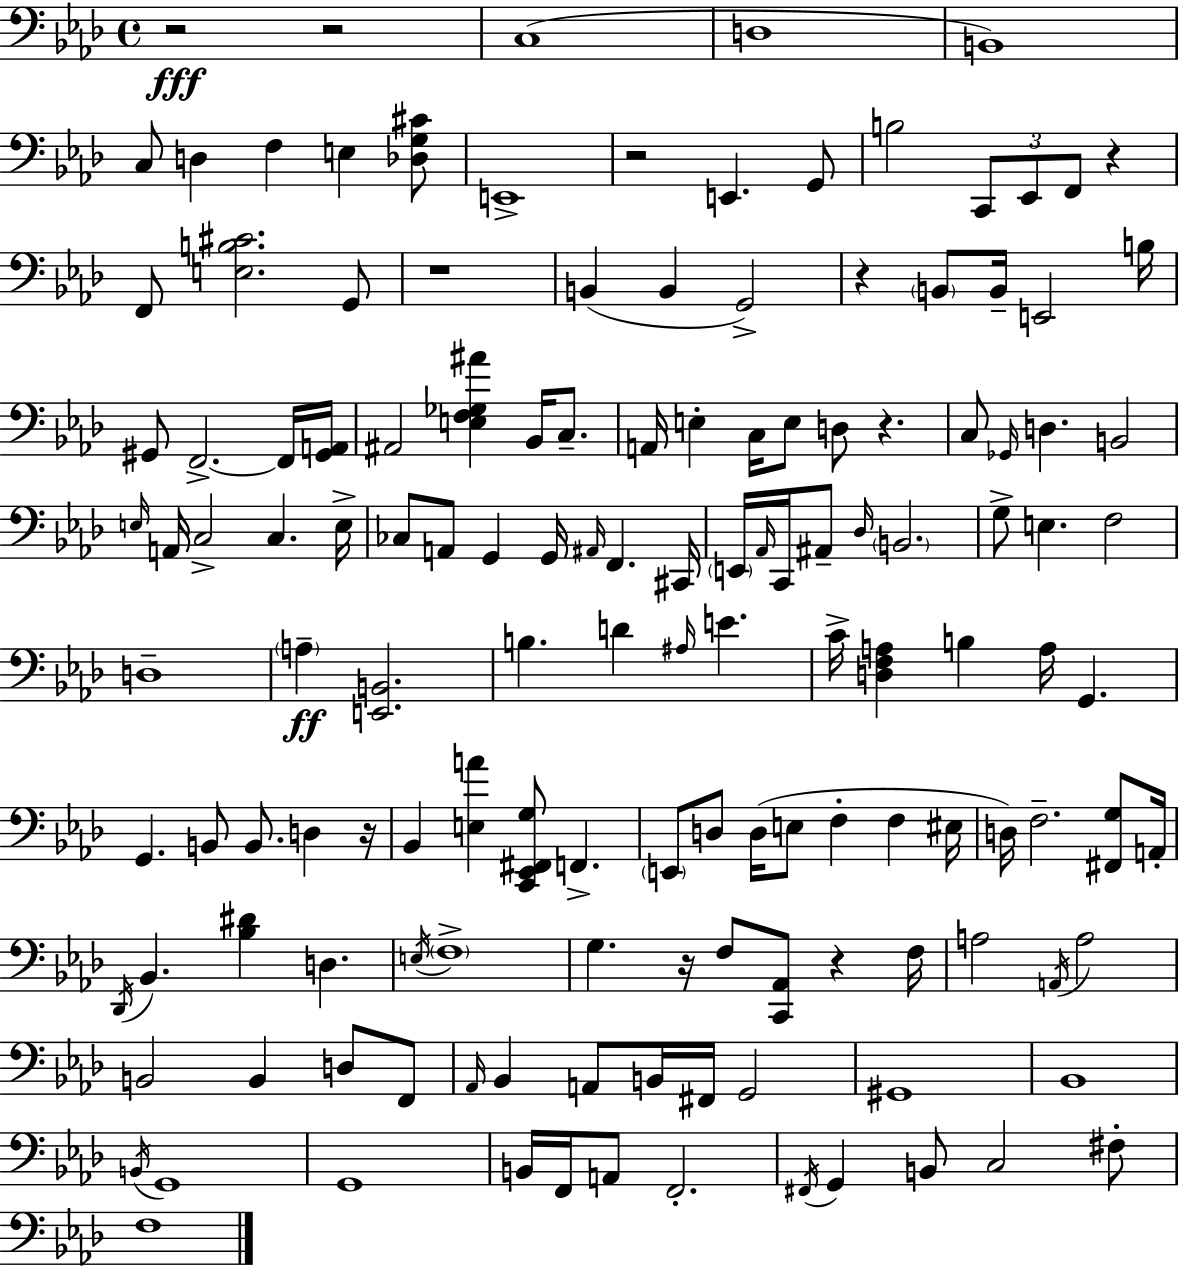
{
  \clef bass
  \time 4/4
  \defaultTimeSignature
  \key aes \major
  r2\fff r2 | c1( | d1 | b,1) | \break c8 d4 f4 e4 <des g cis'>8 | e,1-> | r2 e,4. g,8 | b2 \tuplet 3/2 { c,8 ees,8 f,8 } r4 | \break f,8 <e b cis'>2. g,8 | r1 | b,4( b,4 g,2->) | r4 \parenthesize b,8 b,16-- e,2 b16 | \break gis,8 f,2.->~ f,16 <gis, a,>16 | ais,2 <e f ges ais'>4 bes,16 c8.-- | a,16 e4-. c16 e8 d8 r4. | c8 \grace { ges,16 } d4. b,2 | \break \grace { e16 } a,16 c2-> c4. e16-> | ces8 a,8 g,4 g,16 \grace { ais,16 } f,4. cis,16 | \parenthesize e,16 \grace { aes,16 } c,16 ais,8-- \grace { des16 } \parenthesize b,2. | g8-> e4. f2 | \break d1-- | \parenthesize a4--\ff <e, b,>2. | b4. d'4 \grace { ais16 } e'4. | c'16-> <d f a>4 b4 a16 g,4. | \break g,4. b,8 b,8. d4 r16 | bes,4 <e a'>4 <c, ees, fis, g>8 f,4.-> | \parenthesize e,8 d8 d16( e8 f4-. f4 eis16 | d16) f2.-- <fis, g>8 a,16-. | \break \acciaccatura { des,16 } bes,4. <bes dis'>4 d4. | \acciaccatura { e16 } \parenthesize f1-> | g4. r16 f8 <c, aes,>8 r4 f16 | a2 \acciaccatura { a,16 } a2 | \break b,2 b,4 d8 f,8 | \grace { aes,16 } bes,4 a,8 b,16 fis,16 g,2 | gis,1 | bes,1 | \break \acciaccatura { b,16 } g,1 | g,1 | b,16 f,16 a,8 f,2.-. | \acciaccatura { fis,16 } g,4 b,8 c2 fis8-. | \break f1 | \bar "|."
}